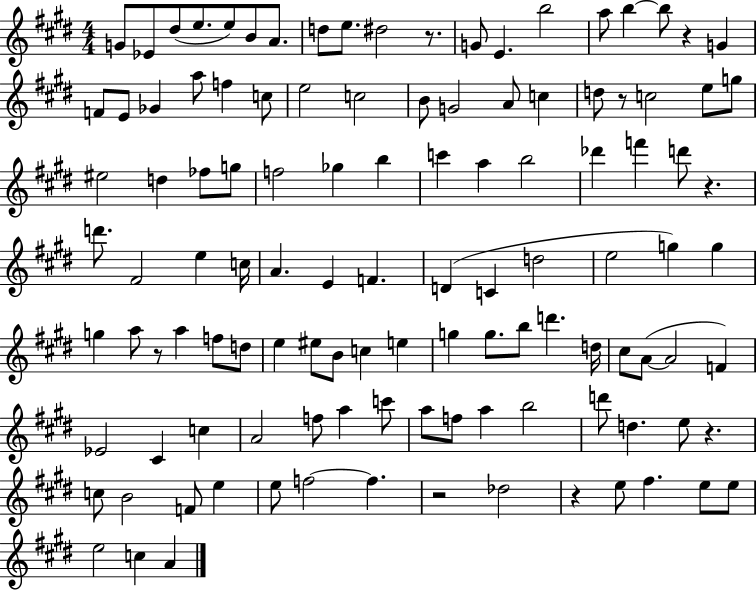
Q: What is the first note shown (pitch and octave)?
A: G4